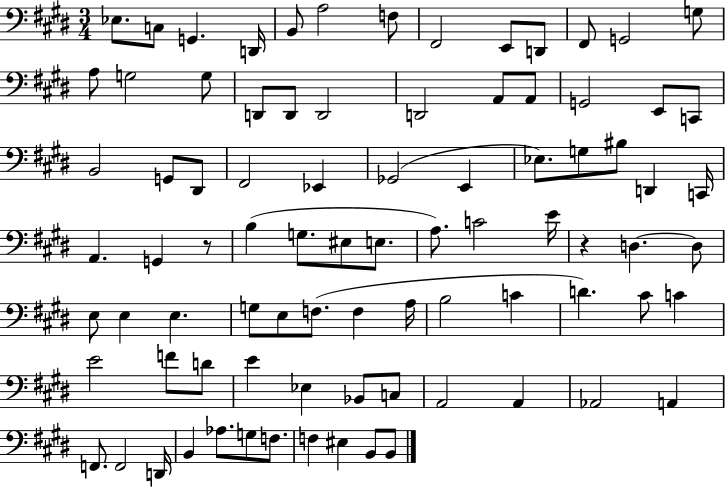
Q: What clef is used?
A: bass